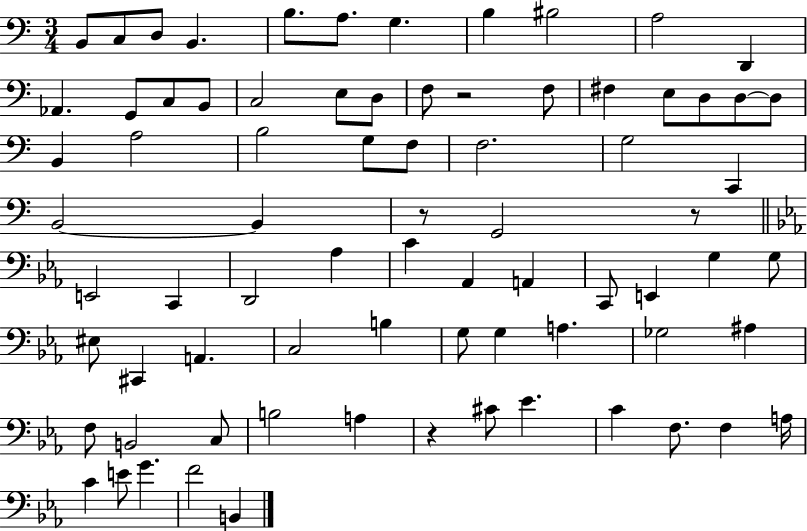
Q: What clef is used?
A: bass